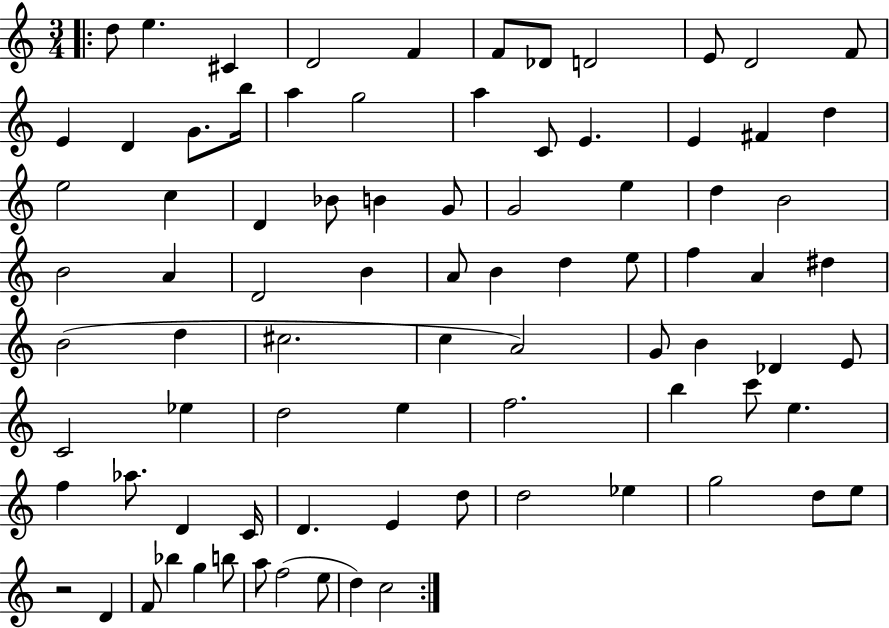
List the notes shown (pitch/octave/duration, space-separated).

D5/e E5/q. C#4/q D4/h F4/q F4/e Db4/e D4/h E4/e D4/h F4/e E4/q D4/q G4/e. B5/s A5/q G5/h A5/q C4/e E4/q. E4/q F#4/q D5/q E5/h C5/q D4/q Bb4/e B4/q G4/e G4/h E5/q D5/q B4/h B4/h A4/q D4/h B4/q A4/e B4/q D5/q E5/e F5/q A4/q D#5/q B4/h D5/q C#5/h. C5/q A4/h G4/e B4/q Db4/q E4/e C4/h Eb5/q D5/h E5/q F5/h. B5/q C6/e E5/q. F5/q Ab5/e. D4/q C4/s D4/q. E4/q D5/e D5/h Eb5/q G5/h D5/e E5/e R/h D4/q F4/e Bb5/q G5/q B5/e A5/e F5/h E5/e D5/q C5/h